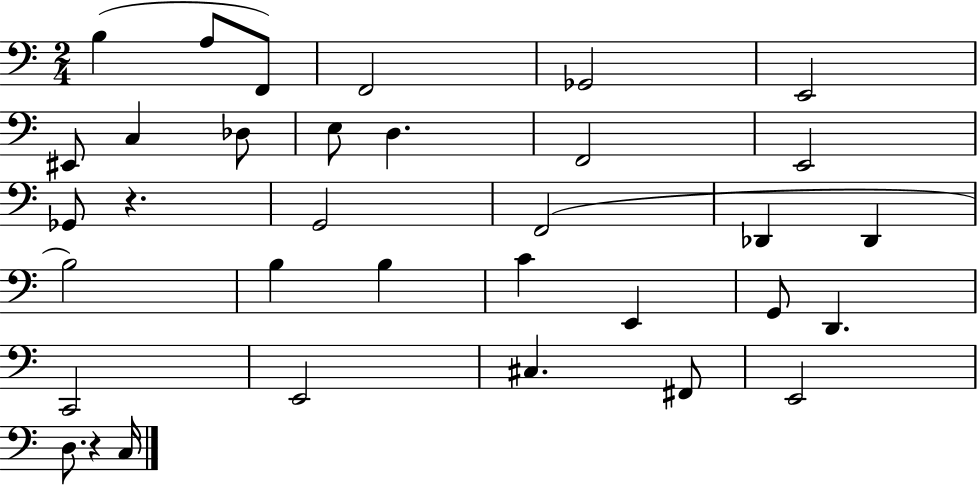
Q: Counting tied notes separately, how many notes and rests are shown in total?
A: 34